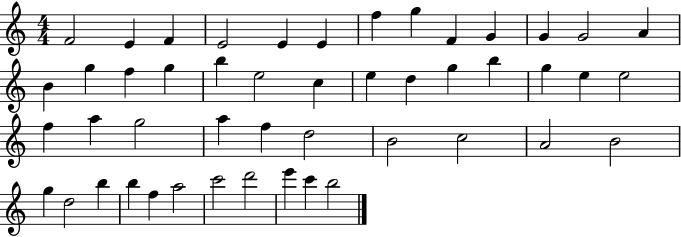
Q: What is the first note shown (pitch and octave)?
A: F4